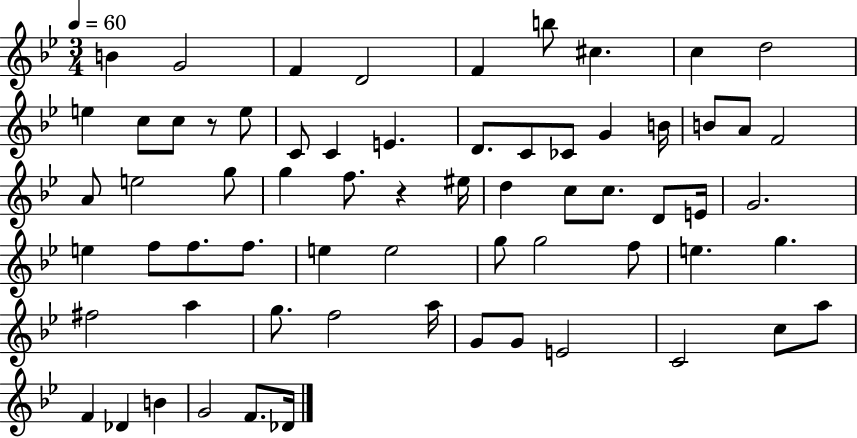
X:1
T:
M:3/4
L:1/8
Q:1/4=60
K:Bb
=B2 G4 | F2 D4 | F2 =b ^c3 | c2 d4 |
=e2 c c z =e | C C2 =E3 | D3/2 C _C G2 =B/2 | =B A F4 |
A =e4 g | g2 f3/2 z2 ^e/2 | d2 c c3/2 D =E/2 | G6 |
=e2 f f3/2 f3/2 | =e2 =e4 | g g4 f | =e3 g3 |
^f4 a2 | g3/2 f4 a/2 | G G =E4 | C4 c a |
F2 _D2 =B2 | G4 F3/2 _D/2 |]